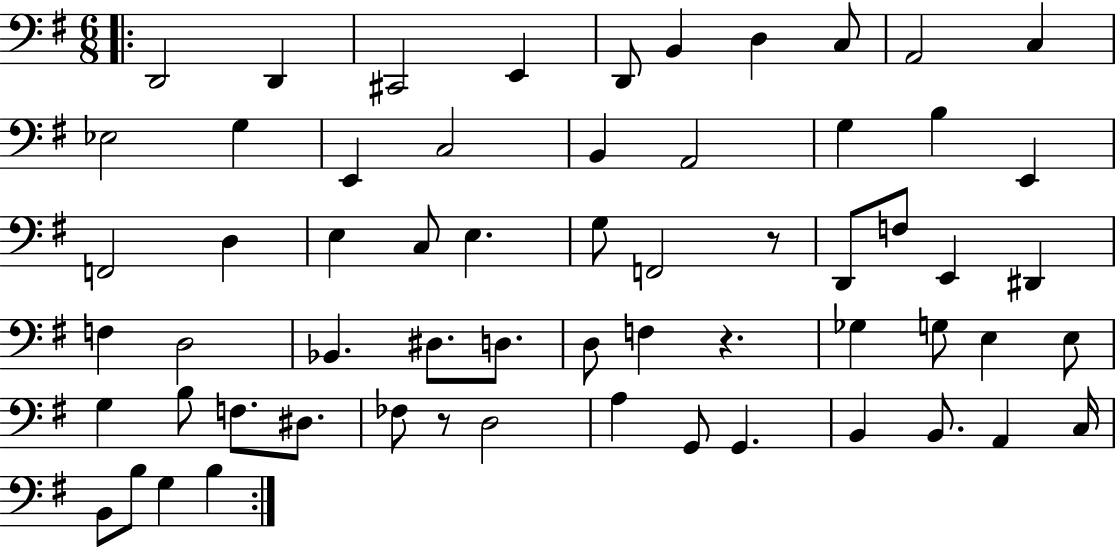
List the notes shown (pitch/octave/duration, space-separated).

D2/h D2/q C#2/h E2/q D2/e B2/q D3/q C3/e A2/h C3/q Eb3/h G3/q E2/q C3/h B2/q A2/h G3/q B3/q E2/q F2/h D3/q E3/q C3/e E3/q. G3/e F2/h R/e D2/e F3/e E2/q D#2/q F3/q D3/h Bb2/q. D#3/e. D3/e. D3/e F3/q R/q. Gb3/q G3/e E3/q E3/e G3/q B3/e F3/e. D#3/e. Fb3/e R/e D3/h A3/q G2/e G2/q. B2/q B2/e. A2/q C3/s B2/e B3/e G3/q B3/q